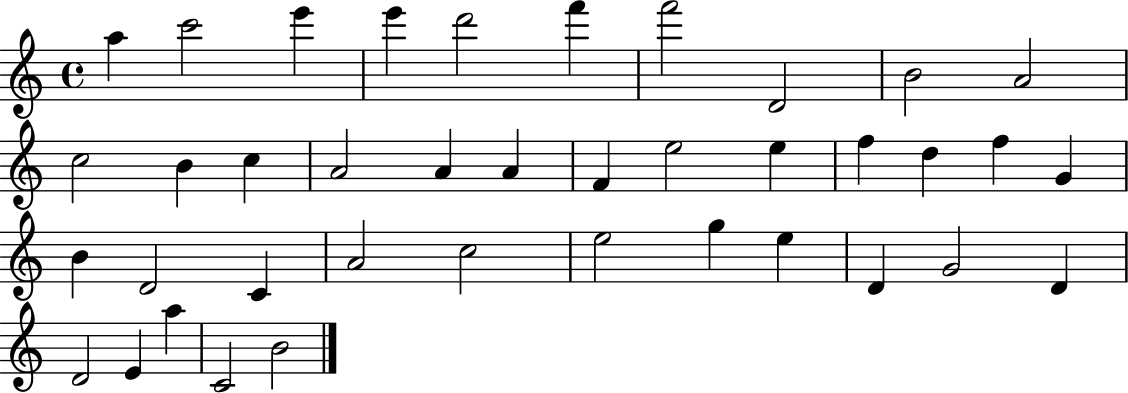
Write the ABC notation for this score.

X:1
T:
M:C
L:1/8
K:C
a2 c'4 e'2 | e'2 d'4 f'2 | f'4 D4 | B4 A4 |
c4 B2 c2 | A4 A2 A2 | F2 e4 e2 | f2 d2 f2 G2 |
B2 D4 C2 | A4 c4 | e4 g2 e2 | D2 G4 D2 |
D4 E2 a2 | C4 B4 |]